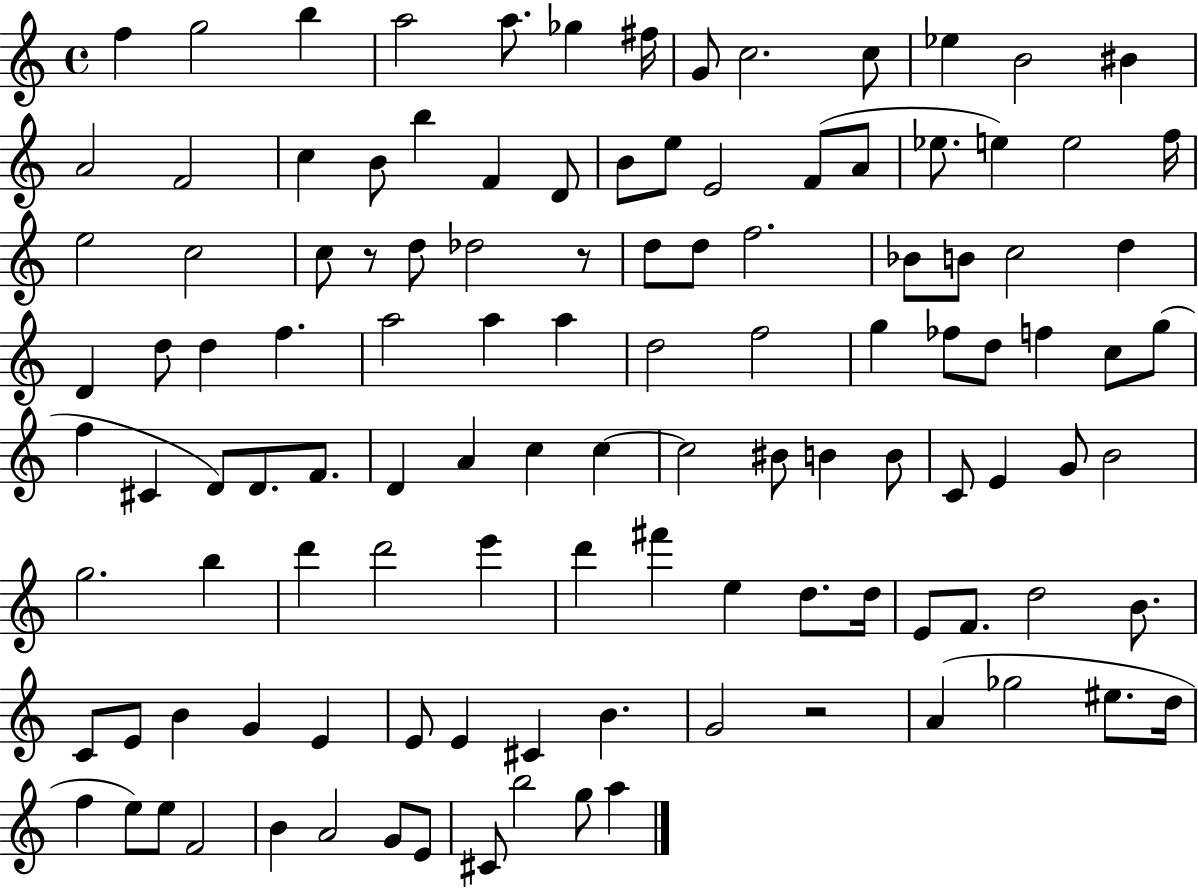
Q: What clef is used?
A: treble